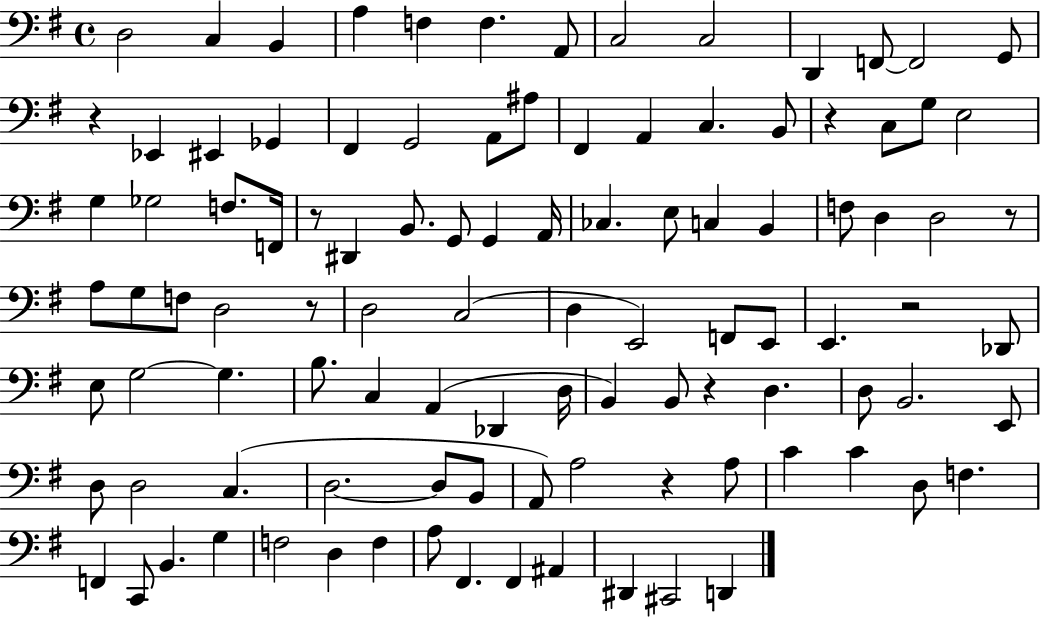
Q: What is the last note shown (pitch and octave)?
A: D2